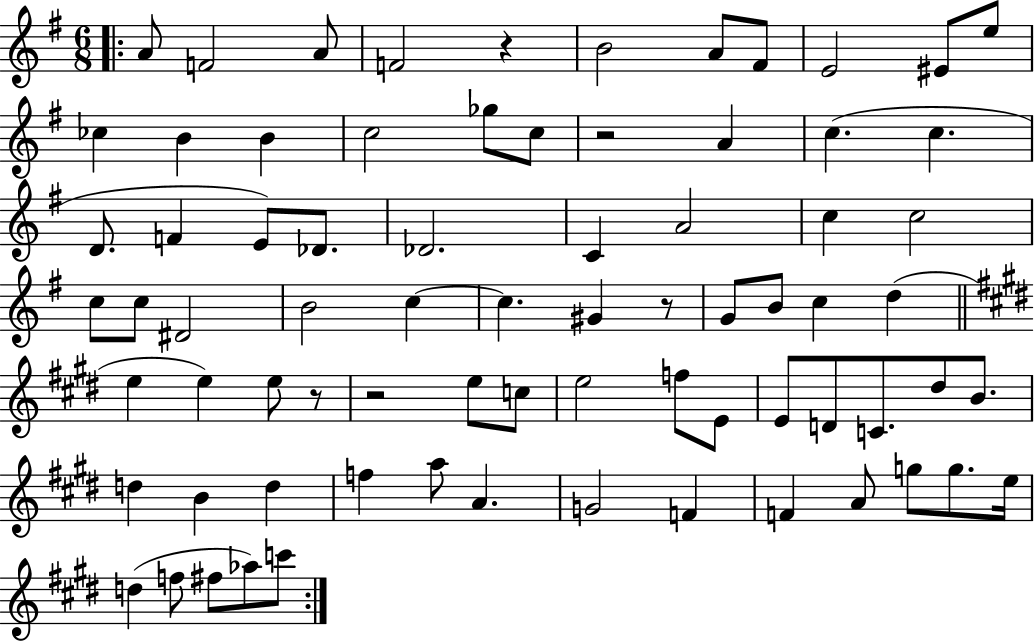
{
  \clef treble
  \numericTimeSignature
  \time 6/8
  \key g \major
  \repeat volta 2 { \bar ".|:" a'8 f'2 a'8 | f'2 r4 | b'2 a'8 fis'8 | e'2 eis'8 e''8 | \break ces''4 b'4 b'4 | c''2 ges''8 c''8 | r2 a'4 | c''4.( c''4. | \break d'8. f'4 e'8) des'8. | des'2. | c'4 a'2 | c''4 c''2 | \break c''8 c''8 dis'2 | b'2 c''4~ | c''4. gis'4 r8 | g'8 b'8 c''4 d''4( | \break \bar "||" \break \key e \major e''4 e''4) e''8 r8 | r2 e''8 c''8 | e''2 f''8 e'8 | e'8 d'8 c'8. dis''8 b'8. | \break d''4 b'4 d''4 | f''4 a''8 a'4. | g'2 f'4 | f'4 a'8 g''8 g''8. e''16 | \break d''4( f''8 fis''8 aes''8) c'''8 | }
}